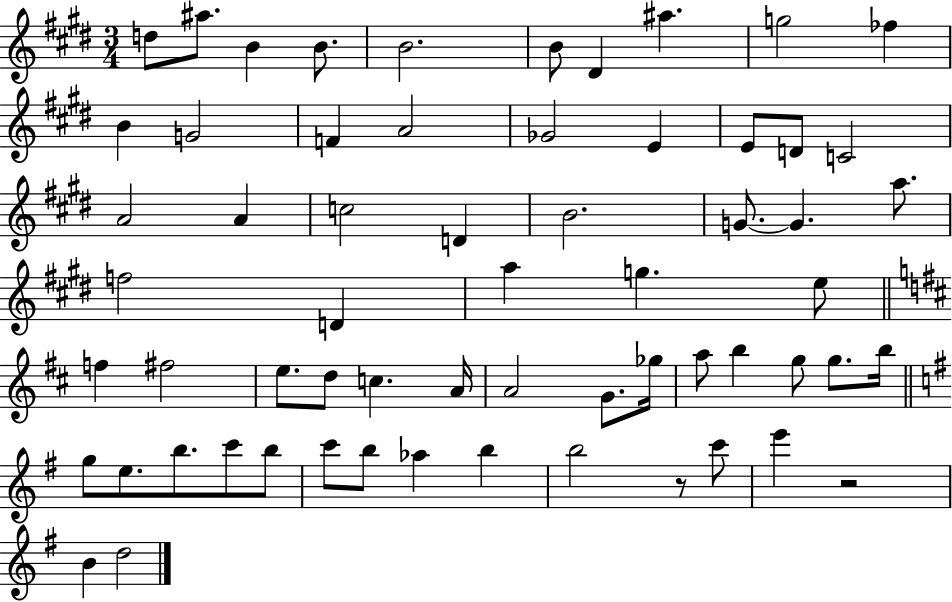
D5/e A#5/e. B4/q B4/e. B4/h. B4/e D#4/q A#5/q. G5/h Fb5/q B4/q G4/h F4/q A4/h Gb4/h E4/q E4/e D4/e C4/h A4/h A4/q C5/h D4/q B4/h. G4/e. G4/q. A5/e. F5/h D4/q A5/q G5/q. E5/e F5/q F#5/h E5/e. D5/e C5/q. A4/s A4/h G4/e. Gb5/s A5/e B5/q G5/e G5/e. B5/s G5/e E5/e. B5/e. C6/e B5/e C6/e B5/e Ab5/q B5/q B5/h R/e C6/e E6/q R/h B4/q D5/h